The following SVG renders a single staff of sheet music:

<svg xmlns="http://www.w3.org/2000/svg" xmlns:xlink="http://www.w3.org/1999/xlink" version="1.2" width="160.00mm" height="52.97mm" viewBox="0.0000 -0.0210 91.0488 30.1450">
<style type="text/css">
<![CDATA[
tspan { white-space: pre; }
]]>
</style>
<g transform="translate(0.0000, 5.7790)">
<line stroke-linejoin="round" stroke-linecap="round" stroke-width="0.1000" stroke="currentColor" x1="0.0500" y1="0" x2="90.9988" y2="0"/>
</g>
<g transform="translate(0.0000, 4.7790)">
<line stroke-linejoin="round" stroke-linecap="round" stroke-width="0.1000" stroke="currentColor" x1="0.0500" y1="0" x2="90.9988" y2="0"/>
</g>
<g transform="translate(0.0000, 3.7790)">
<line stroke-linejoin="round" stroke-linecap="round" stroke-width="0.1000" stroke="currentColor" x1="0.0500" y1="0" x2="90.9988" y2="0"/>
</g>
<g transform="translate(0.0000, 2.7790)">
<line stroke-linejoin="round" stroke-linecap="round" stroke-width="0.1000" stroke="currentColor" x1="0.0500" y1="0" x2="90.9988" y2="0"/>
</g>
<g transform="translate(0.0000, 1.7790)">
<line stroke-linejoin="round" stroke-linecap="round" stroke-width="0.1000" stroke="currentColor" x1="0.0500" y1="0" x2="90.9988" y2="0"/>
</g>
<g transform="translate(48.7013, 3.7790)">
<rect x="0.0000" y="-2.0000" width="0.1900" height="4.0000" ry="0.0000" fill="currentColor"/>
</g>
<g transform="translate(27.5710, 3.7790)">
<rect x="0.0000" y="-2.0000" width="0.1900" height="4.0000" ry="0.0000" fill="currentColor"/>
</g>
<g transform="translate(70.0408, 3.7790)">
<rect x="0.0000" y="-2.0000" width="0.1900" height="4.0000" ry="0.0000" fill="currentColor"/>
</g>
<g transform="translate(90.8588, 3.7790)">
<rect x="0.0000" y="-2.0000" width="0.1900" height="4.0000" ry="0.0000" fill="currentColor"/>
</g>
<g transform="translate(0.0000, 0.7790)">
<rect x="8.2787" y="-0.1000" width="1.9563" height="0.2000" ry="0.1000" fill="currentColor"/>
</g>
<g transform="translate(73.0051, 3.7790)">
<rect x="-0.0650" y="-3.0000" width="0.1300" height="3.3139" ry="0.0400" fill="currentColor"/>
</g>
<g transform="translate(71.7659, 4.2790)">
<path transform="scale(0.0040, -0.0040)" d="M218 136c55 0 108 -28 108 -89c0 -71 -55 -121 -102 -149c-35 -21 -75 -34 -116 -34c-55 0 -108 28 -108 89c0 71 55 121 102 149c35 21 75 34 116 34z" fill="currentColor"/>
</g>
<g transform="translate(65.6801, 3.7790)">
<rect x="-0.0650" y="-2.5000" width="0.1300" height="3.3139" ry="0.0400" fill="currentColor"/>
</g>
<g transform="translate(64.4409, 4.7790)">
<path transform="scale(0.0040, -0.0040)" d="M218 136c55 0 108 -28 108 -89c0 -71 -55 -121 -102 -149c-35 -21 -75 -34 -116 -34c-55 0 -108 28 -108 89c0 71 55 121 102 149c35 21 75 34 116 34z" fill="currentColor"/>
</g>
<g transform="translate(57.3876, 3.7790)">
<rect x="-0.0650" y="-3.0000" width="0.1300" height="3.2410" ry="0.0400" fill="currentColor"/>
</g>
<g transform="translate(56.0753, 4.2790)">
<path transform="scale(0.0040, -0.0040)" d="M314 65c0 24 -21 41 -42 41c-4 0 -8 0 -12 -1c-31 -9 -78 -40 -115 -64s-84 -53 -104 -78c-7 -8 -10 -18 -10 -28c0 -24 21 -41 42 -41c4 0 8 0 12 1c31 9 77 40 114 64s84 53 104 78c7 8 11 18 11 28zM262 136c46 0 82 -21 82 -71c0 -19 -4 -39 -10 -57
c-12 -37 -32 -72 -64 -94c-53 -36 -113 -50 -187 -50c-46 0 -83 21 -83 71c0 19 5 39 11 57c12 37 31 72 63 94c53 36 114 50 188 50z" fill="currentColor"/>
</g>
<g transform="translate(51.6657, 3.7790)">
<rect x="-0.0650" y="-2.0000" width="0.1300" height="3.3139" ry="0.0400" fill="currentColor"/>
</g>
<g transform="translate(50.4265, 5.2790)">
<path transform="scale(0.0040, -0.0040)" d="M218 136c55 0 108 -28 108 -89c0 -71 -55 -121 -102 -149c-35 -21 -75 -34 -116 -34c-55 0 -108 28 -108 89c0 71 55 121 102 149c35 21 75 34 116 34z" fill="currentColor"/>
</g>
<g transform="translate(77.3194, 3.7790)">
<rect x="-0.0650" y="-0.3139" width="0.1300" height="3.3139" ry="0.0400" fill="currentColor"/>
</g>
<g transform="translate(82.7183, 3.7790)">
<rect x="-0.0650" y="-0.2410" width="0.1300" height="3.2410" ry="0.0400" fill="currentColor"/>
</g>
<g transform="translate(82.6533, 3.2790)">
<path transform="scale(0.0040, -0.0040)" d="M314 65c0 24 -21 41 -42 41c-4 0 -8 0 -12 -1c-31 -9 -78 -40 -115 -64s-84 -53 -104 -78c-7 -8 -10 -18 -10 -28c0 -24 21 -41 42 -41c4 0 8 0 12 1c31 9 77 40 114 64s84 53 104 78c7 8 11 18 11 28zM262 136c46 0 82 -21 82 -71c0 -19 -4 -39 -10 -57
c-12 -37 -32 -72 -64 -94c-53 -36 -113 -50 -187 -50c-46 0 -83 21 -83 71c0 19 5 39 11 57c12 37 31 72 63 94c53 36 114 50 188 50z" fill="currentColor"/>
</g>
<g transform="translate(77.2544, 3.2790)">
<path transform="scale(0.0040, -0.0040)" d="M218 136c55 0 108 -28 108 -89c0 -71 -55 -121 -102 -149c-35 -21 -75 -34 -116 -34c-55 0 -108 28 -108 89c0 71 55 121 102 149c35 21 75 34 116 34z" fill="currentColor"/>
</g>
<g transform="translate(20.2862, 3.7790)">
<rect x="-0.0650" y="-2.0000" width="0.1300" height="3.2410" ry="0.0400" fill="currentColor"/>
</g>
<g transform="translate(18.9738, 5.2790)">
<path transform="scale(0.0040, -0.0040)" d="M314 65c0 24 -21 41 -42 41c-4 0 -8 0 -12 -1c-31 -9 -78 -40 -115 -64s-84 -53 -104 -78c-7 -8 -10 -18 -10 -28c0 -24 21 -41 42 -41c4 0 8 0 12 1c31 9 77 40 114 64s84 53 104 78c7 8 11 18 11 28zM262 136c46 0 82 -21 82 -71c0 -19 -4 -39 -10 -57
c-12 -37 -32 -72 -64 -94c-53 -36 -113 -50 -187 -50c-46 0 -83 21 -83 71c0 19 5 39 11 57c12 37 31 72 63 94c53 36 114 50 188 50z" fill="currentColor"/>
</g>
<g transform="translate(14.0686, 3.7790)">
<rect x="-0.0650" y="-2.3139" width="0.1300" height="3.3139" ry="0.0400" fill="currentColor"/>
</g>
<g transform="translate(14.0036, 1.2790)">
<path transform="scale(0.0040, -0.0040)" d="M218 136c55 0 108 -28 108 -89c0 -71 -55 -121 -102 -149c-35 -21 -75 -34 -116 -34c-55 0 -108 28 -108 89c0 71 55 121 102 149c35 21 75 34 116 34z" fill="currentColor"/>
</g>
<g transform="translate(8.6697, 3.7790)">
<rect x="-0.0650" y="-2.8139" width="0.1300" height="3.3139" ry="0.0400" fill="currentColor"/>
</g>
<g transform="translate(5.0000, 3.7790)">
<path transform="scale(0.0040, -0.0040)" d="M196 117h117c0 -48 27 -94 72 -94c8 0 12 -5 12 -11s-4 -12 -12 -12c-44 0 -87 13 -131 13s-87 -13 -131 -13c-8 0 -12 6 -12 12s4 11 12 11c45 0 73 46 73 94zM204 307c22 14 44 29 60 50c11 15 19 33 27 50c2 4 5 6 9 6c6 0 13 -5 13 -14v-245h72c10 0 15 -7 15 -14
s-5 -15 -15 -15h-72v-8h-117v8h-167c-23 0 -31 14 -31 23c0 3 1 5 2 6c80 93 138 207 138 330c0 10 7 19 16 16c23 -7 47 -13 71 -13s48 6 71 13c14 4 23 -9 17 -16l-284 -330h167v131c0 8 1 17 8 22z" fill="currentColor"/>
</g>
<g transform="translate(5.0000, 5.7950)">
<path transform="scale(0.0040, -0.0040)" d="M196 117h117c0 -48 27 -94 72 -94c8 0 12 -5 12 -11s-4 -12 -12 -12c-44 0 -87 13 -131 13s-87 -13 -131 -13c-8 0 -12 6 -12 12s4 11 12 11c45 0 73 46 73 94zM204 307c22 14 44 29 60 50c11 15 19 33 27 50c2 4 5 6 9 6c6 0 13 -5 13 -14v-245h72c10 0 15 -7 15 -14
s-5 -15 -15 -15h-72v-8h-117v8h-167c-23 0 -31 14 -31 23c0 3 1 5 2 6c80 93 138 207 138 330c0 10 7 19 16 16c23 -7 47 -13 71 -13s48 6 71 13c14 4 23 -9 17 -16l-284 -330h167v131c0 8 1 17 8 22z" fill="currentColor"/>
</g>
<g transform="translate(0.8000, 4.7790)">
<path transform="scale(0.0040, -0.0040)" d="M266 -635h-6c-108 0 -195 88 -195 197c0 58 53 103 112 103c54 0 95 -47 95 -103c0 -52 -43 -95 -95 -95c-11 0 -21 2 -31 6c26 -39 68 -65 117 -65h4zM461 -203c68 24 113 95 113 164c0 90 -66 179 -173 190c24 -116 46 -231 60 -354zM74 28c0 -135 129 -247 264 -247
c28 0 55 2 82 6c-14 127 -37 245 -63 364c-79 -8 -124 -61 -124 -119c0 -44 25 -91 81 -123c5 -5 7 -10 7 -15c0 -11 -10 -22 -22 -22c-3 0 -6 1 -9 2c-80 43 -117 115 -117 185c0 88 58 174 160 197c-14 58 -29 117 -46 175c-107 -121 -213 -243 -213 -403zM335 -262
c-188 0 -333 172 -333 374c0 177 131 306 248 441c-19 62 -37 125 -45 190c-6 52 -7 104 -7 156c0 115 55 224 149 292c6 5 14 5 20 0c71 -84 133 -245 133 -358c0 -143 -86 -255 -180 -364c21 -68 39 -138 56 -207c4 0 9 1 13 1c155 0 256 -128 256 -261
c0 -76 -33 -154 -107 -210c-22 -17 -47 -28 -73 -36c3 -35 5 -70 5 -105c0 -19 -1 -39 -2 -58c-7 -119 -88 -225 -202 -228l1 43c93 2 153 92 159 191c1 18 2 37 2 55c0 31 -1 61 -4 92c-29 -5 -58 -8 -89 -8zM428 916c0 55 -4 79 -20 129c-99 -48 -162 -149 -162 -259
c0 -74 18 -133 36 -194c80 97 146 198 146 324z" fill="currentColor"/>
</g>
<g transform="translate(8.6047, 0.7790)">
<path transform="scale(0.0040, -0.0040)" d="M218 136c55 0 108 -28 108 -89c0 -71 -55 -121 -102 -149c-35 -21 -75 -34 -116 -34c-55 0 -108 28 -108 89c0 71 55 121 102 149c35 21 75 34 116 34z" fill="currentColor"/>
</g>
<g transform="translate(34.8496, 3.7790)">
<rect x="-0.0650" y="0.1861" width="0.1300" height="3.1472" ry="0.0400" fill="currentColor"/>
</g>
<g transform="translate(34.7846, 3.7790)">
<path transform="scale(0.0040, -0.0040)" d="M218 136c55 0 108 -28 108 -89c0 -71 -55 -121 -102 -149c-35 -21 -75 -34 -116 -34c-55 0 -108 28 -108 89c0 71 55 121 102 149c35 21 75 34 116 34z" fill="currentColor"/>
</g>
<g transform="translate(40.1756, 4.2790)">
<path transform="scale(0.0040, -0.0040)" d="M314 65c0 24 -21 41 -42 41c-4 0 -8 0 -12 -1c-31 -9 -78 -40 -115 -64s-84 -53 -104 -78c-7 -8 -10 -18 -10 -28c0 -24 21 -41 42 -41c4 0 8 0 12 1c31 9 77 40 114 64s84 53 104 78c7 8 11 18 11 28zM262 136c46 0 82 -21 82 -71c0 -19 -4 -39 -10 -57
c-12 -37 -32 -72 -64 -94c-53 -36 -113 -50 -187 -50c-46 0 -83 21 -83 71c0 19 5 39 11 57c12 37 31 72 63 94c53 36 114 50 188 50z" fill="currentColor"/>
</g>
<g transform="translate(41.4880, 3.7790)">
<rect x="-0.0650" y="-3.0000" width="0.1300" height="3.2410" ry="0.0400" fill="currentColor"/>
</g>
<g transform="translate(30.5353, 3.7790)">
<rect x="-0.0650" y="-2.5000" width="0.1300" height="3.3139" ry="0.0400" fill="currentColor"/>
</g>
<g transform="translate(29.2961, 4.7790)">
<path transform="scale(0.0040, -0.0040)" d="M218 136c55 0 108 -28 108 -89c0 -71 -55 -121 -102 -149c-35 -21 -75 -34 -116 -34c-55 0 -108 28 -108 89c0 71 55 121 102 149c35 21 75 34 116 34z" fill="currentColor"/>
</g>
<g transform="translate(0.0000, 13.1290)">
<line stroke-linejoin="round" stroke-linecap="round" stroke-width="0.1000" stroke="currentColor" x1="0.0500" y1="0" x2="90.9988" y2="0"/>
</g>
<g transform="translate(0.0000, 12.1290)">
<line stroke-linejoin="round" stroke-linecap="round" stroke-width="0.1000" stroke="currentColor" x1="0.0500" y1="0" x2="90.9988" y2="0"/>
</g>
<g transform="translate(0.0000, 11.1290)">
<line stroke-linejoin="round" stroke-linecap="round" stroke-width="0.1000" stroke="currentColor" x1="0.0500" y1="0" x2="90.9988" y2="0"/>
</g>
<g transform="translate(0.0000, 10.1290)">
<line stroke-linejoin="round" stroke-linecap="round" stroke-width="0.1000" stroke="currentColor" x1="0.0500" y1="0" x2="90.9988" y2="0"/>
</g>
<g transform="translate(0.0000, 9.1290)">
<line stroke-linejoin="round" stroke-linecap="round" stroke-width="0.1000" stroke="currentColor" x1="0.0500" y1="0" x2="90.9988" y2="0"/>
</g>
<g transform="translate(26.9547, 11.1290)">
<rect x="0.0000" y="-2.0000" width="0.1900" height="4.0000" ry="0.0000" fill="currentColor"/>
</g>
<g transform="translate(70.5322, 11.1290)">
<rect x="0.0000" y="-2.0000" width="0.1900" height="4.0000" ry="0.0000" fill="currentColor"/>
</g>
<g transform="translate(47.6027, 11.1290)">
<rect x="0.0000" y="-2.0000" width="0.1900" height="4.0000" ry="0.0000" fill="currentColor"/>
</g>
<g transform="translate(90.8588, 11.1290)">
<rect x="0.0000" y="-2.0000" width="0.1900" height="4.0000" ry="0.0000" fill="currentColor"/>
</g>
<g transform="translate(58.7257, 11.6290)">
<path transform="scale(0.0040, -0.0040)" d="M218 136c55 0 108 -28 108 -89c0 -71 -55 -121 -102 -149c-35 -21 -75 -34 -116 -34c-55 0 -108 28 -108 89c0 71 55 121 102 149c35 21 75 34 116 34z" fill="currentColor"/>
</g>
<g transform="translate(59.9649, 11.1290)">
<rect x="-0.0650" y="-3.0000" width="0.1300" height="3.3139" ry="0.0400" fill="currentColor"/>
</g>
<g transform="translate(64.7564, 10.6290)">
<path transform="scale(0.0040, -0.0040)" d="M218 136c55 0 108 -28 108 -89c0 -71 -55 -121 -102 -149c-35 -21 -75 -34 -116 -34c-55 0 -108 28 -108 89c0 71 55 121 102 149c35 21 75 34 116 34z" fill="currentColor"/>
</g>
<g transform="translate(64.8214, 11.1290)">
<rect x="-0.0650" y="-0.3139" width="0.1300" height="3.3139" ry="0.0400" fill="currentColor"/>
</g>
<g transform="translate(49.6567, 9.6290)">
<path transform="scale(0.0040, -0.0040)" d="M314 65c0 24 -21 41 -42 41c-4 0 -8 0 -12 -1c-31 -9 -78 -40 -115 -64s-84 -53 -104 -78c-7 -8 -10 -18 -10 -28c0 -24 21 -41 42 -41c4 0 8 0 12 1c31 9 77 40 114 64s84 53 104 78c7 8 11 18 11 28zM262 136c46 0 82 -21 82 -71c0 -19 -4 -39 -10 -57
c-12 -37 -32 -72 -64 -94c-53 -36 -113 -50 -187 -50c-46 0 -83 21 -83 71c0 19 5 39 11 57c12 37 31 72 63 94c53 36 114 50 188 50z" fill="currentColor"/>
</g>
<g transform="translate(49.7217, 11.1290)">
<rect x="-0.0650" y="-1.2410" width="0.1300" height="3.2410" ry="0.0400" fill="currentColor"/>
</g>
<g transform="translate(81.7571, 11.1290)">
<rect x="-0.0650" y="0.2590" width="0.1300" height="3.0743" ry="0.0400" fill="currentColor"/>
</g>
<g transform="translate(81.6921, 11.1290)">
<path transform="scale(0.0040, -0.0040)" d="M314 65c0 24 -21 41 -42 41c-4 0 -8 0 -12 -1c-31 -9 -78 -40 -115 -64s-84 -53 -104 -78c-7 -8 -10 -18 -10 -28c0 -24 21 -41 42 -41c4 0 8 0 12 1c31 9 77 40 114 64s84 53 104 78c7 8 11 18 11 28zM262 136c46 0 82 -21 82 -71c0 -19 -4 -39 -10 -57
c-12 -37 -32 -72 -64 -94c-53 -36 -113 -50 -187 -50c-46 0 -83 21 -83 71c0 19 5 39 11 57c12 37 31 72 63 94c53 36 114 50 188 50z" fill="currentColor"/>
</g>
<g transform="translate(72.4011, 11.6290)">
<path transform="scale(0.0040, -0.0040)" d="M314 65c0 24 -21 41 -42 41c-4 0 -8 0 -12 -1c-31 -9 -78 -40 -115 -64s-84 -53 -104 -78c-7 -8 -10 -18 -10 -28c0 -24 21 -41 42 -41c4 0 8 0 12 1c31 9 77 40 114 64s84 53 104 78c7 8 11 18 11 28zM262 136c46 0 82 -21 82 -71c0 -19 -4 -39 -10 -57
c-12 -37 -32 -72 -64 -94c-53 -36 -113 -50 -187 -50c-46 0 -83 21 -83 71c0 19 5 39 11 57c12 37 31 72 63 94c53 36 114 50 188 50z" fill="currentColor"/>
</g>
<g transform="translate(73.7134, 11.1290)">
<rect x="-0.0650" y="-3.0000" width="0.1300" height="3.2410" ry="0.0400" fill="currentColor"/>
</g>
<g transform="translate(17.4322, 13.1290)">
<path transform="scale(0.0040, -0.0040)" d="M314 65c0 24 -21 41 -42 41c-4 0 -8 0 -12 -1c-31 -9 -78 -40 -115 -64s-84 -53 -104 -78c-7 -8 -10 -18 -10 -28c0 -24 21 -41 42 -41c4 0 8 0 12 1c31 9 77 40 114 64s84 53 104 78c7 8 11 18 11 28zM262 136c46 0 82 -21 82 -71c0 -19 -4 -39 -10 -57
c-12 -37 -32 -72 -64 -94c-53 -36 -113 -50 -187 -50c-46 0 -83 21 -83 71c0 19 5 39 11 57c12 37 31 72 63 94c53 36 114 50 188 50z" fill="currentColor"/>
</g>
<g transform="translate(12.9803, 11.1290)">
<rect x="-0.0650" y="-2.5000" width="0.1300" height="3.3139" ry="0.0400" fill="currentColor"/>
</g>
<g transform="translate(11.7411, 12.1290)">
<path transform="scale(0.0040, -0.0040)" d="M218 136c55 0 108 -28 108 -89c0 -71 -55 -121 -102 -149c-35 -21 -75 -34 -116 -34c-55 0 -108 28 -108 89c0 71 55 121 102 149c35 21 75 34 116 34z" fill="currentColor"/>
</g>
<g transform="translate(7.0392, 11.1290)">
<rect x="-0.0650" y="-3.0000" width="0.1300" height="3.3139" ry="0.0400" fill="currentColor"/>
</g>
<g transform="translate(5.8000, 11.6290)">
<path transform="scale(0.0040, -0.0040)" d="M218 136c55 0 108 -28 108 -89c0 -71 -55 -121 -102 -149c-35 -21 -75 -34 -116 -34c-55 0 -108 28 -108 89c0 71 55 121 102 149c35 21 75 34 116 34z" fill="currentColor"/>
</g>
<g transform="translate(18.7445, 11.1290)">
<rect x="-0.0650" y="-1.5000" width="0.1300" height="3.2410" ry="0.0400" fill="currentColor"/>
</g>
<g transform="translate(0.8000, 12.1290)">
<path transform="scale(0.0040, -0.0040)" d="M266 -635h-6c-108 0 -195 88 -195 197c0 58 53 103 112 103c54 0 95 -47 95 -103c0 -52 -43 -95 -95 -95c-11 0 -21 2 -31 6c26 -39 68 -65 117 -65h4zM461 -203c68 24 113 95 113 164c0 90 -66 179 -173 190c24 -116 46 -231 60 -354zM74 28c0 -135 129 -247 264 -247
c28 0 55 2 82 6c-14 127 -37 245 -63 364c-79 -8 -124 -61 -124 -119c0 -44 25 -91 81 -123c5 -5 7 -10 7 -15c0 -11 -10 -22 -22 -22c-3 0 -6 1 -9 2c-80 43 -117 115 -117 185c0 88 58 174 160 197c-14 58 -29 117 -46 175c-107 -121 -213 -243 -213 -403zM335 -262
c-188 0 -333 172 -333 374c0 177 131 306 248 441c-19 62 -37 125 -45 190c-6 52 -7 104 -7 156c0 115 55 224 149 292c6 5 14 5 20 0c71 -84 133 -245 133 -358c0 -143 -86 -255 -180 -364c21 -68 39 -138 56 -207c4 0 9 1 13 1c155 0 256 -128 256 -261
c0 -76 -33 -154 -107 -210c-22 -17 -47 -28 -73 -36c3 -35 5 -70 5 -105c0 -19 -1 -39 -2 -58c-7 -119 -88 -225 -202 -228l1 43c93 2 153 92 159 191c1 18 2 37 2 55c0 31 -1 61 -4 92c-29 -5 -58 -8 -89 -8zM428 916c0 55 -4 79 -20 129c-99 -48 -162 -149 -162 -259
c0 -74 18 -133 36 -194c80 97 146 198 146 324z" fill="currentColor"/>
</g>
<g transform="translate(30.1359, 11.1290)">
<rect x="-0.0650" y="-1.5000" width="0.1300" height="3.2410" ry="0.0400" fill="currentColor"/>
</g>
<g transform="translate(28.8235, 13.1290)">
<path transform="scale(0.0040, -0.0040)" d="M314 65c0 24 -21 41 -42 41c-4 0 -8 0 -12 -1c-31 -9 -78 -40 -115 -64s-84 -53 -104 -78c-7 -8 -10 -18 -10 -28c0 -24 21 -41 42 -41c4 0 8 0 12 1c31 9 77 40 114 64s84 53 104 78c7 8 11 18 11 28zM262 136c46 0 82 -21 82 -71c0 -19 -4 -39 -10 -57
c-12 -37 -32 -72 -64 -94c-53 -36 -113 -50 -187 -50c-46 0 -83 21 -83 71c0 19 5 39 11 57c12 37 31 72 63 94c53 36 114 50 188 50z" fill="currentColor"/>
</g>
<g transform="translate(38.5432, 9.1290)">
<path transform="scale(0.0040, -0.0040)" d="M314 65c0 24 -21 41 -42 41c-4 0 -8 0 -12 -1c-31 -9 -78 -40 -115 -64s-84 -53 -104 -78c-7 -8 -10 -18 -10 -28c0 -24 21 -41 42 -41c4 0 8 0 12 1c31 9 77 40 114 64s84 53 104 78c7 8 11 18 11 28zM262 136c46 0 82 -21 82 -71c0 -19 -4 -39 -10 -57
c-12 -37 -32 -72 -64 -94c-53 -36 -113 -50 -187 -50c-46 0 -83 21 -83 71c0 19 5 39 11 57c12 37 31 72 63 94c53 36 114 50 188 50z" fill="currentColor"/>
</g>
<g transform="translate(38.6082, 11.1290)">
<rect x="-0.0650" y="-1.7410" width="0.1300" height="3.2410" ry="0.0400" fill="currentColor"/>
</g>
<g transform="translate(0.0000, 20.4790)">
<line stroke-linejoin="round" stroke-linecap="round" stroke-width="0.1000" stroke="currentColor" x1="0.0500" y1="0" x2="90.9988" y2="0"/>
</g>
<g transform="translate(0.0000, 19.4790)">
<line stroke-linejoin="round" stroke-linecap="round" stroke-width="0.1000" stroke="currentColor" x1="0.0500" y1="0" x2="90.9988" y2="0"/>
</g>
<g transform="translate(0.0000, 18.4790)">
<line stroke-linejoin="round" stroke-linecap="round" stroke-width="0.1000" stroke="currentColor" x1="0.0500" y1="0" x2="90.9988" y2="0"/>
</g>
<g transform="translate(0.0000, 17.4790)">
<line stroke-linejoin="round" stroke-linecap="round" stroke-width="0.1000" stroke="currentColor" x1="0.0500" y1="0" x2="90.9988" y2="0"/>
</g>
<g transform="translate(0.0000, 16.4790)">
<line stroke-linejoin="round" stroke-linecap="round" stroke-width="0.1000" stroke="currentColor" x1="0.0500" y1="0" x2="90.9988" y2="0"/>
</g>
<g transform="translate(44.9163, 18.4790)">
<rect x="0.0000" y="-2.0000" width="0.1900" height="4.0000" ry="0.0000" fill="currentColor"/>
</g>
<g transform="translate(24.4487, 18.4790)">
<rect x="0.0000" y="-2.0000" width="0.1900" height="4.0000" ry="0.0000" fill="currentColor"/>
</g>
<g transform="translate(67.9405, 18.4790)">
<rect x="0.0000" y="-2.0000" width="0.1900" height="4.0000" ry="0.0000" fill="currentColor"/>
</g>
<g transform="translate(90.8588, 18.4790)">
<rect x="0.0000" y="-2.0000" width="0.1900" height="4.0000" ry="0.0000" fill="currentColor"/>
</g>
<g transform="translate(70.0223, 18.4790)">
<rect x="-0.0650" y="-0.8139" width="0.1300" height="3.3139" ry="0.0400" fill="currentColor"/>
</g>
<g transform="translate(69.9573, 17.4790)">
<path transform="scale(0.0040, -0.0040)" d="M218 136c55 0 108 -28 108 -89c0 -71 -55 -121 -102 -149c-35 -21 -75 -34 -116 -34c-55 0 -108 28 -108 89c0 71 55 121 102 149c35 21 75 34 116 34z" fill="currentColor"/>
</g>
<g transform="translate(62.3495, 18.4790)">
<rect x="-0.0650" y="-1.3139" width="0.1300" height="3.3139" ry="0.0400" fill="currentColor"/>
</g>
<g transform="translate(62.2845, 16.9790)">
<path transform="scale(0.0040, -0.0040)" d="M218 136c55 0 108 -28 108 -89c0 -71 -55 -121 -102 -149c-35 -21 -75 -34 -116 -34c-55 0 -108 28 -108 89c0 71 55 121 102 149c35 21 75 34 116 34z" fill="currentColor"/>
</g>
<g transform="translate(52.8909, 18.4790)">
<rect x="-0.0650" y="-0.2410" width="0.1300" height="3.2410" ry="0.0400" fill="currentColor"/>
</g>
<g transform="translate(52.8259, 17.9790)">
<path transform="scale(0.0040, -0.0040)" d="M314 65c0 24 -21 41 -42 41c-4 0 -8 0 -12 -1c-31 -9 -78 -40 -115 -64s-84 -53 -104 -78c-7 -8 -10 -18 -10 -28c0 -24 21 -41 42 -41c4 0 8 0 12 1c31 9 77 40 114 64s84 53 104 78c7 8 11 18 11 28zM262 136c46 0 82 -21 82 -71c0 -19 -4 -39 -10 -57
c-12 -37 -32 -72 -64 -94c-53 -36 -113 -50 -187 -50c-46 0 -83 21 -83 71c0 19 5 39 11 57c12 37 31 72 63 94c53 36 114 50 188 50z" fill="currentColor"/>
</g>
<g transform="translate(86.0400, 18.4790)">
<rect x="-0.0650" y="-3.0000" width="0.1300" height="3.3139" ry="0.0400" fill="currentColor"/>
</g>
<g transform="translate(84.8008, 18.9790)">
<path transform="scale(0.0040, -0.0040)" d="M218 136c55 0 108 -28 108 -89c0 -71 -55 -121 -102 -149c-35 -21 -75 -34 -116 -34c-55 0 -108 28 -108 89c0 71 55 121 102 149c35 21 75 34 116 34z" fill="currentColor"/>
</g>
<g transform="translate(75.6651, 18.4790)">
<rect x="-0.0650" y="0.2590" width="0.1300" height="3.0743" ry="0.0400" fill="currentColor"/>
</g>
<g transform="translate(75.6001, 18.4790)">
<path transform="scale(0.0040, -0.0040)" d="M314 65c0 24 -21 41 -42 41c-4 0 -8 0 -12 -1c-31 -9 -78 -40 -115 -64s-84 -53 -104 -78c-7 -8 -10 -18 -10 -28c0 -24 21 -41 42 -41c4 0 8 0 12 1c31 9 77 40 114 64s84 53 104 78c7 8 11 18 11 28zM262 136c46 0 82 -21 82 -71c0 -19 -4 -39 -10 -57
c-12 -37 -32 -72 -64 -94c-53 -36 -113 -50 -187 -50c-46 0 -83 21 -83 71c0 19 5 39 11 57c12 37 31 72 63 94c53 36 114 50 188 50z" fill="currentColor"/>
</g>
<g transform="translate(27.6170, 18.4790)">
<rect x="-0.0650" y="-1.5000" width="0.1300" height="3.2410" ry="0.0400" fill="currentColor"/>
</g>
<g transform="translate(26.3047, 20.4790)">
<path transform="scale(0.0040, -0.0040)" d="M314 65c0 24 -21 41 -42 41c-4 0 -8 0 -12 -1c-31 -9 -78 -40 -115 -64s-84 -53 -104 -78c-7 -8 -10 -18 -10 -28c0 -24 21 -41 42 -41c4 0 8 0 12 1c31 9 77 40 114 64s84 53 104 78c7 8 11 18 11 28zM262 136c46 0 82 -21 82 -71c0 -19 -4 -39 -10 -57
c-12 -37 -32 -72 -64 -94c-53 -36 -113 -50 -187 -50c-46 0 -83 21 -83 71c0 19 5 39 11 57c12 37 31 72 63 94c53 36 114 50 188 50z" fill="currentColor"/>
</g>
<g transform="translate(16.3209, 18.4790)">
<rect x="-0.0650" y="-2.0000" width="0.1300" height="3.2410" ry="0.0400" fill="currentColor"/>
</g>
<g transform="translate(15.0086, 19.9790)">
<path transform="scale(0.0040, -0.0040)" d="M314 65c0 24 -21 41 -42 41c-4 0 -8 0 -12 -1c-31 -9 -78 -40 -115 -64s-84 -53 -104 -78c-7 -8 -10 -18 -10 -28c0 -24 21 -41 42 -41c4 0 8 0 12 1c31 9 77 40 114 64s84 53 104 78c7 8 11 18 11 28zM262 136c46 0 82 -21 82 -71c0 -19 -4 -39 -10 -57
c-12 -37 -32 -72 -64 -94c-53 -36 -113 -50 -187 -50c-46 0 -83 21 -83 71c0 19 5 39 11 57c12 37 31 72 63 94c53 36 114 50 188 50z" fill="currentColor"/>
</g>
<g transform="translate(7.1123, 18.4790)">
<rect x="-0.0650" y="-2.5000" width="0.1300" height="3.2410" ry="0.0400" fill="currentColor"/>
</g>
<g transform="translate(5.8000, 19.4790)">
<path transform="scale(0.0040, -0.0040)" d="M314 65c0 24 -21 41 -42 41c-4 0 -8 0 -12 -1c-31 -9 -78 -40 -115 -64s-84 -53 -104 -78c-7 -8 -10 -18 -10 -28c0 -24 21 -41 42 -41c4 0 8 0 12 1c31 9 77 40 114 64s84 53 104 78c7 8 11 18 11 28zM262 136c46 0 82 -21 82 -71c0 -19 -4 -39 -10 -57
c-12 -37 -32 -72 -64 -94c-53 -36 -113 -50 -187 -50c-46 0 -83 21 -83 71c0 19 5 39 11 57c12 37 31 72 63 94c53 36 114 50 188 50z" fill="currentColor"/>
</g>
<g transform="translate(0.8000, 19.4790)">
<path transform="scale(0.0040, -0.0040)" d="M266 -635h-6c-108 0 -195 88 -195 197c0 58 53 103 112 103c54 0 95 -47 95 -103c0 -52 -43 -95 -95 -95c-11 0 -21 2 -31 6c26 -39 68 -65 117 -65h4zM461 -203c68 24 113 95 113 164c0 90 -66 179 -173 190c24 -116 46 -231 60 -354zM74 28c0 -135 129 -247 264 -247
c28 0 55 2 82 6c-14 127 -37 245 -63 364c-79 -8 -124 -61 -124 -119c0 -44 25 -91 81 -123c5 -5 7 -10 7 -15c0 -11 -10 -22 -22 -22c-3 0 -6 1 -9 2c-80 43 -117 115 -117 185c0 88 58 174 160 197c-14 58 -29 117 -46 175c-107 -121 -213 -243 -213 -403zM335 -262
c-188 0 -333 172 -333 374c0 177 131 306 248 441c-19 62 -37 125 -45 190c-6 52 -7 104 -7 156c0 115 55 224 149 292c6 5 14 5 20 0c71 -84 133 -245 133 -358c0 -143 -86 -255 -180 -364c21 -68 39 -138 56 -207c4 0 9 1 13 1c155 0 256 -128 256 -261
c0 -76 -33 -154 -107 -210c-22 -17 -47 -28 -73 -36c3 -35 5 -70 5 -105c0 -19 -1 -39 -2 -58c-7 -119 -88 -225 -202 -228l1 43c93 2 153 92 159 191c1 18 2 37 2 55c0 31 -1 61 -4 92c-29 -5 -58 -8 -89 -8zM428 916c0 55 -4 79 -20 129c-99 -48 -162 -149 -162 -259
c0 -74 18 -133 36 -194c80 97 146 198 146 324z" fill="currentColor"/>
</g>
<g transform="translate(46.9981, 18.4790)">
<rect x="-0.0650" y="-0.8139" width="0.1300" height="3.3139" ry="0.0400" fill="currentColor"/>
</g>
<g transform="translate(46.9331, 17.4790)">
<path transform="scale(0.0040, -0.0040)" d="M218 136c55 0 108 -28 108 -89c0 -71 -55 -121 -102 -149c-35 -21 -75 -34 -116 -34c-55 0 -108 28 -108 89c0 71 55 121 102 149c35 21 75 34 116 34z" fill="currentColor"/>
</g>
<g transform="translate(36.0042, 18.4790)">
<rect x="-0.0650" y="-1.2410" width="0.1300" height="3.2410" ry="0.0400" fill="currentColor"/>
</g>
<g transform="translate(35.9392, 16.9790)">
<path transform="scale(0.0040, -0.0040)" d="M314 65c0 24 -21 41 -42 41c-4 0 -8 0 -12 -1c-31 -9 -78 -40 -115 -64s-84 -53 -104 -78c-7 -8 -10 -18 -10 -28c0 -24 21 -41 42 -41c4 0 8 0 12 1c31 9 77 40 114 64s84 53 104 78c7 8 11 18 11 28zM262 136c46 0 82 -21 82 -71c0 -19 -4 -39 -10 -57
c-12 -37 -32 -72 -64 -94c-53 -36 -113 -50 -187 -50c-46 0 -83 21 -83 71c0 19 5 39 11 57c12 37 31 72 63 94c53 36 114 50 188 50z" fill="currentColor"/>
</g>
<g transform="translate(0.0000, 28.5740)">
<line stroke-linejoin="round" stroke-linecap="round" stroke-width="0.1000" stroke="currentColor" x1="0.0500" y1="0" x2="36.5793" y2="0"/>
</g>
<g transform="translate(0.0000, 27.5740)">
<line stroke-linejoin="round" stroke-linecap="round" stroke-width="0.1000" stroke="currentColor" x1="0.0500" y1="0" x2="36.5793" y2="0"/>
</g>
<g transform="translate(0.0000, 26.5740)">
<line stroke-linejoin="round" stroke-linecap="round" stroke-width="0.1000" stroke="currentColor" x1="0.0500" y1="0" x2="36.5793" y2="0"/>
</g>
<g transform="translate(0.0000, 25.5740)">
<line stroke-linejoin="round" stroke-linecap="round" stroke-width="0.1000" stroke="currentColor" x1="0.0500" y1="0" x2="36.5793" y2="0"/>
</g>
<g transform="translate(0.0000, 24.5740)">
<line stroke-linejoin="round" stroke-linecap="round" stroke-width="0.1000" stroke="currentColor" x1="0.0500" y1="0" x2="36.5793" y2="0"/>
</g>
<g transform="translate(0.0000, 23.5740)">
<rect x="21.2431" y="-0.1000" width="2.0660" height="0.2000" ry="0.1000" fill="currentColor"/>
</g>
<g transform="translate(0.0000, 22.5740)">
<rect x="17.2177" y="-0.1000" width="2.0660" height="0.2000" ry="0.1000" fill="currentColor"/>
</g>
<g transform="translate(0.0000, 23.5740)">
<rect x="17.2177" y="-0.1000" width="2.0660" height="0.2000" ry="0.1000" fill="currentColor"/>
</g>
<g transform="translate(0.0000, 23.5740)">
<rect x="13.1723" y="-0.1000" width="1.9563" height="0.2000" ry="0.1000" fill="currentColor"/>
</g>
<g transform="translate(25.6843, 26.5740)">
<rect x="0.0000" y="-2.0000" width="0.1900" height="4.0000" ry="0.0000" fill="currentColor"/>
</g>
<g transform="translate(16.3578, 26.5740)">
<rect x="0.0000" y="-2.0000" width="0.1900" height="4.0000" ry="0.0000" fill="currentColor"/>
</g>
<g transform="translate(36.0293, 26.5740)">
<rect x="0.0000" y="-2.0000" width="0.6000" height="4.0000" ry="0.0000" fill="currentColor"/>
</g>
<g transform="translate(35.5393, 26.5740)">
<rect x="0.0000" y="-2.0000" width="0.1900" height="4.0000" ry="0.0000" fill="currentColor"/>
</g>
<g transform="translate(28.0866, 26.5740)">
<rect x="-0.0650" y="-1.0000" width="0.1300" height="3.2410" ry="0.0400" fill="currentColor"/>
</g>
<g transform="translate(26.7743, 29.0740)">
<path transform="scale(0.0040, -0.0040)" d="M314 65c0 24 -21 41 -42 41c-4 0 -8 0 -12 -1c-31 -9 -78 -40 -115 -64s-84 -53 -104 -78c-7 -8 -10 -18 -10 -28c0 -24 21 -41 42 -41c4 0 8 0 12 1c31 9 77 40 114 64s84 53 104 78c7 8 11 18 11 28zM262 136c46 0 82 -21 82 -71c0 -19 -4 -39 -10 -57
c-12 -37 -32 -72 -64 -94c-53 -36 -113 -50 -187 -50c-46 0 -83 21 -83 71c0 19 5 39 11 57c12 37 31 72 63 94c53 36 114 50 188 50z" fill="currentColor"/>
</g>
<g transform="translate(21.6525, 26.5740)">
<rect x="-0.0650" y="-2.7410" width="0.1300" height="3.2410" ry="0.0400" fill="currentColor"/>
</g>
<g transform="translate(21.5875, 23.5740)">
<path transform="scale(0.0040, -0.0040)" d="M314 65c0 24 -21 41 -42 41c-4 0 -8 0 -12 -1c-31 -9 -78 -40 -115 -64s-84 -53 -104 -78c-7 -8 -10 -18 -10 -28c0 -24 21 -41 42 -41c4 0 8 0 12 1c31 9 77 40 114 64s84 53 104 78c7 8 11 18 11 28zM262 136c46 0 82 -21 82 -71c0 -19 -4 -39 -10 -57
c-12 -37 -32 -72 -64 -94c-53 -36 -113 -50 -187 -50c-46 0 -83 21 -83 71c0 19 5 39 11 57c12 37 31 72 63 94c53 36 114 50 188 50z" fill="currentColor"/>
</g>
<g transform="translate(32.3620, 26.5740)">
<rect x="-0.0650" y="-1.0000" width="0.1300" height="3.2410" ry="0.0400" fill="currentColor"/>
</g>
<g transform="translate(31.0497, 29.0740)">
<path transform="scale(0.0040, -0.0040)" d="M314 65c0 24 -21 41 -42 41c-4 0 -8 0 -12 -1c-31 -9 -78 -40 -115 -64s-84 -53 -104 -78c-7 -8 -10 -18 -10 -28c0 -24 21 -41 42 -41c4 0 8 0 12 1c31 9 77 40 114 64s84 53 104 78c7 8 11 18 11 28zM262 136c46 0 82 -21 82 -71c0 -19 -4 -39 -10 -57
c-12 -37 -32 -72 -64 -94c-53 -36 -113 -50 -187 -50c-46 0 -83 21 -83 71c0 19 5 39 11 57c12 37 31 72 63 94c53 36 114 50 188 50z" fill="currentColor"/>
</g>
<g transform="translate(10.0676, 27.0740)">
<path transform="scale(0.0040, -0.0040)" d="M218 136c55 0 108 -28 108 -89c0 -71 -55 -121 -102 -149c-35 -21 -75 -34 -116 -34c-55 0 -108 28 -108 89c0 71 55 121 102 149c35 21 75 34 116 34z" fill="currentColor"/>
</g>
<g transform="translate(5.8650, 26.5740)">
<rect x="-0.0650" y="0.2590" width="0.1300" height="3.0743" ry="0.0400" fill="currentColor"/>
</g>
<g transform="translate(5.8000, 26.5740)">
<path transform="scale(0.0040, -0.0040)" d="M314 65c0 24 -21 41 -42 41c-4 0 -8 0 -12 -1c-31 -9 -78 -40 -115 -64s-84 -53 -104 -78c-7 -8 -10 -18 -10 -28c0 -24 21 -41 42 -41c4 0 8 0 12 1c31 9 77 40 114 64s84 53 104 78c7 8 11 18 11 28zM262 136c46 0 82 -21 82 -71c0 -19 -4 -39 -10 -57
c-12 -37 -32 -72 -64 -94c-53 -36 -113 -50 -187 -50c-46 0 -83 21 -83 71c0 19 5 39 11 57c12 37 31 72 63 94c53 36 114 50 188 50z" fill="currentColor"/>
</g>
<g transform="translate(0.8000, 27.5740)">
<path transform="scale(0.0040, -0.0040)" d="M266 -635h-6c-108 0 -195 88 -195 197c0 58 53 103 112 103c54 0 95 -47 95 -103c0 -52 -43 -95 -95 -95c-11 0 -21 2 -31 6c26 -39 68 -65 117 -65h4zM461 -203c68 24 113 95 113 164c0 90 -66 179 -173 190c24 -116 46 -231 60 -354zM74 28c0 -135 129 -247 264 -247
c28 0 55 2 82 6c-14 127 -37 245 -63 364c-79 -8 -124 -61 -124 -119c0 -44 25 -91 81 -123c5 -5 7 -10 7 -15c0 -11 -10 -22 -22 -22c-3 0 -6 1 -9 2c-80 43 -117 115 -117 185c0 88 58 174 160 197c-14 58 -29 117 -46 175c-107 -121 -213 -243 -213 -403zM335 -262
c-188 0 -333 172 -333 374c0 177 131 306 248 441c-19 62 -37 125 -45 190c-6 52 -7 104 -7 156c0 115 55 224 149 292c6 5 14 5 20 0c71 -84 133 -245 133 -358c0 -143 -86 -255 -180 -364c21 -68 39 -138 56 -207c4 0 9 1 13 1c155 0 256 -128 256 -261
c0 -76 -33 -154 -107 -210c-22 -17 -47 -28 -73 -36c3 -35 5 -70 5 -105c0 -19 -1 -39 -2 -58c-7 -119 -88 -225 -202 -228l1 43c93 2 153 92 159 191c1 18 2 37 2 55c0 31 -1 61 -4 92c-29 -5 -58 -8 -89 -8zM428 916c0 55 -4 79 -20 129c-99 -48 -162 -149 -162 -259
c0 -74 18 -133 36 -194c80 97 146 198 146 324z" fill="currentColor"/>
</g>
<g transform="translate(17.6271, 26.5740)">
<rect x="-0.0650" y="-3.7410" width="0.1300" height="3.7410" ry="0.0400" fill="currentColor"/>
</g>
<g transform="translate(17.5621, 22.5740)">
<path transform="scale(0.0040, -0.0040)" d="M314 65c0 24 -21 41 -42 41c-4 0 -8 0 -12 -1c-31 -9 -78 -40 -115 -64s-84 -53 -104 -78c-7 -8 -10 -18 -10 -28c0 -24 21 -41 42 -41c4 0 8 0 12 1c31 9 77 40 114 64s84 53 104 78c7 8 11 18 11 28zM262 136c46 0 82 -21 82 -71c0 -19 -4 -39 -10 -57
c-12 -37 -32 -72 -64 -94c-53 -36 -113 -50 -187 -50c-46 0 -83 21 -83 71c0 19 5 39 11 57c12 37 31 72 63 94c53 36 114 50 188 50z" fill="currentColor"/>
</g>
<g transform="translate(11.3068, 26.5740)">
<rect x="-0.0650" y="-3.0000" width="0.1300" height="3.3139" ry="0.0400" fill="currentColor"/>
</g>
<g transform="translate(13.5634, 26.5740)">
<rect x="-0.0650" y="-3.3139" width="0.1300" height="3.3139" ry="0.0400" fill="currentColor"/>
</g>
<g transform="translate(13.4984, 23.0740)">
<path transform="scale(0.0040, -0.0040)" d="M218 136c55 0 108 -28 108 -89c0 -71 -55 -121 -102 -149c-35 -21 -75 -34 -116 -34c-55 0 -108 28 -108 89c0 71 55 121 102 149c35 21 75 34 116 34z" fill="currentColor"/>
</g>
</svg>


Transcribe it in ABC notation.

X:1
T:
M:4/4
L:1/8
K:C
a2 g2 F4 | G2 B2 A4 | F2 A4 G2 | A2 c2 c4 |
A2 G2 E4 | E4 f4 | e4 A2 c2 | A4 B4 |
G4 F4 | E4 e4 | d2 c4 e2 | d2 B4 A2 |
B4 A2 b2 | c'4 a4 | D4 D4 |]